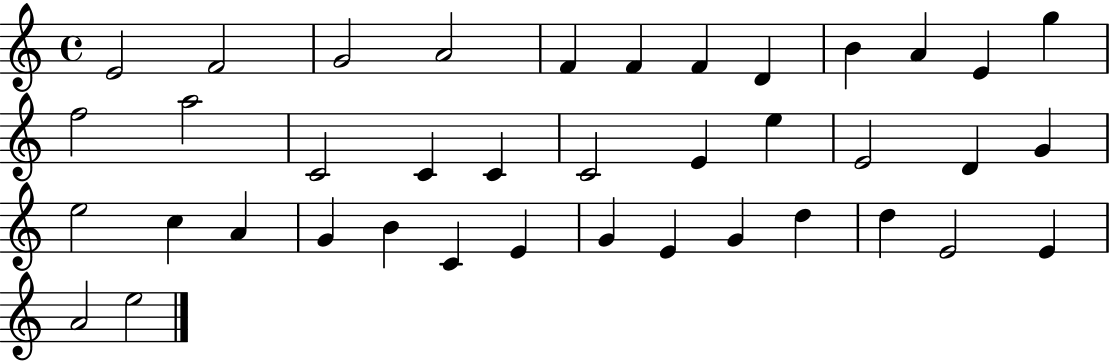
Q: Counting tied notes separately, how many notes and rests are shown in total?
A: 39